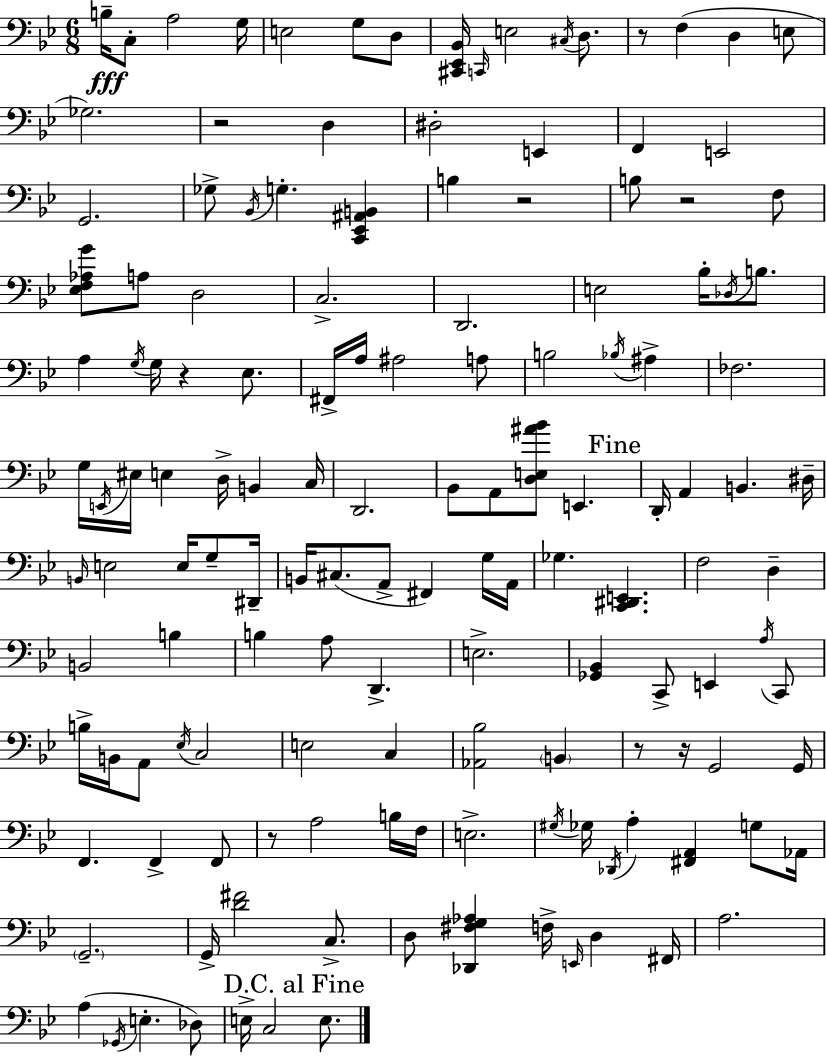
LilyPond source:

{
  \clef bass
  \numericTimeSignature
  \time 6/8
  \key g \minor
  b16--\fff c8-. a2 g16 | e2 g8 d8 | <cis, ees, bes,>16 \grace { c,16 } e2 \acciaccatura { cis16 } d8. | r8 f4( d4 e8 | \break ges2.) | r2 d4 | dis2-. e,4 | f,4 e,2 | \break g,2. | ges8-> \acciaccatura { bes,16 } g4.-. <c, ees, ais, b,>4 | b4 r2 | b8 r2 f8 | \break <ees f aes g'>8 a8 d2 | c2.-> | d,2. | e2 bes16-. \acciaccatura { des16 } b8. | \break a4 \acciaccatura { g16 } g16 r4 ees8. | fis,16-> a16 ais2 a8 | b2 \acciaccatura { bes16 } ais4-> | fes2. | \break g16 \acciaccatura { e,16 } eis16 e4 d16-> b,4 c16 | d,2. | bes,8 a,8 <d e ais' bes'>8 e,4. | \once \override Score.RehearsalMark.break-visibility = #begin-of-line-invisible \once \override Score.RehearsalMark.self-alignment-X = #RIGHT \mark "Fine" d,16-. a,4 b,4. dis16-- | \break \grace { b,16 } e2 e16 g8-- dis,16-- | b,16 cis8.( a,8-> fis,4) g16 a,16 | ges4. <c, dis, e,>4. | f2 d4-- | \break b,2 b4 | b4 a8 d,4.-> | e2.-> | <ges, bes,>4 c,8-> e,4 \acciaccatura { a16 } c,8 | \break b16-> b,16 a,8 \acciaccatura { ees16 } c2 | e2 c4 | <aes, bes>2 \parenthesize b,4 | r8 r16 g,2 g,16 | \break f,4. f,4-> f,8 | r8 a2 b16 f16 | e2.-> | \acciaccatura { gis16 } ges16 \acciaccatura { des,16 } a4-. <fis, a,>4 g8 aes,16 | \break \parenthesize g,2.-- | g,16-> <d' fis'>2 c8.-> | d8 <des, fis g aes>4 f16-> \grace { e,16 } d4 fis,16 | a2. | \break a4( \acciaccatura { ges,16 } e4.-. des8) | e16-> c2 e8. | \once \override Score.RehearsalMark.break-visibility = #begin-of-line-invisible \once \override Score.RehearsalMark.self-alignment-X = #RIGHT \mark "D.C. al Fine" \bar "|."
}